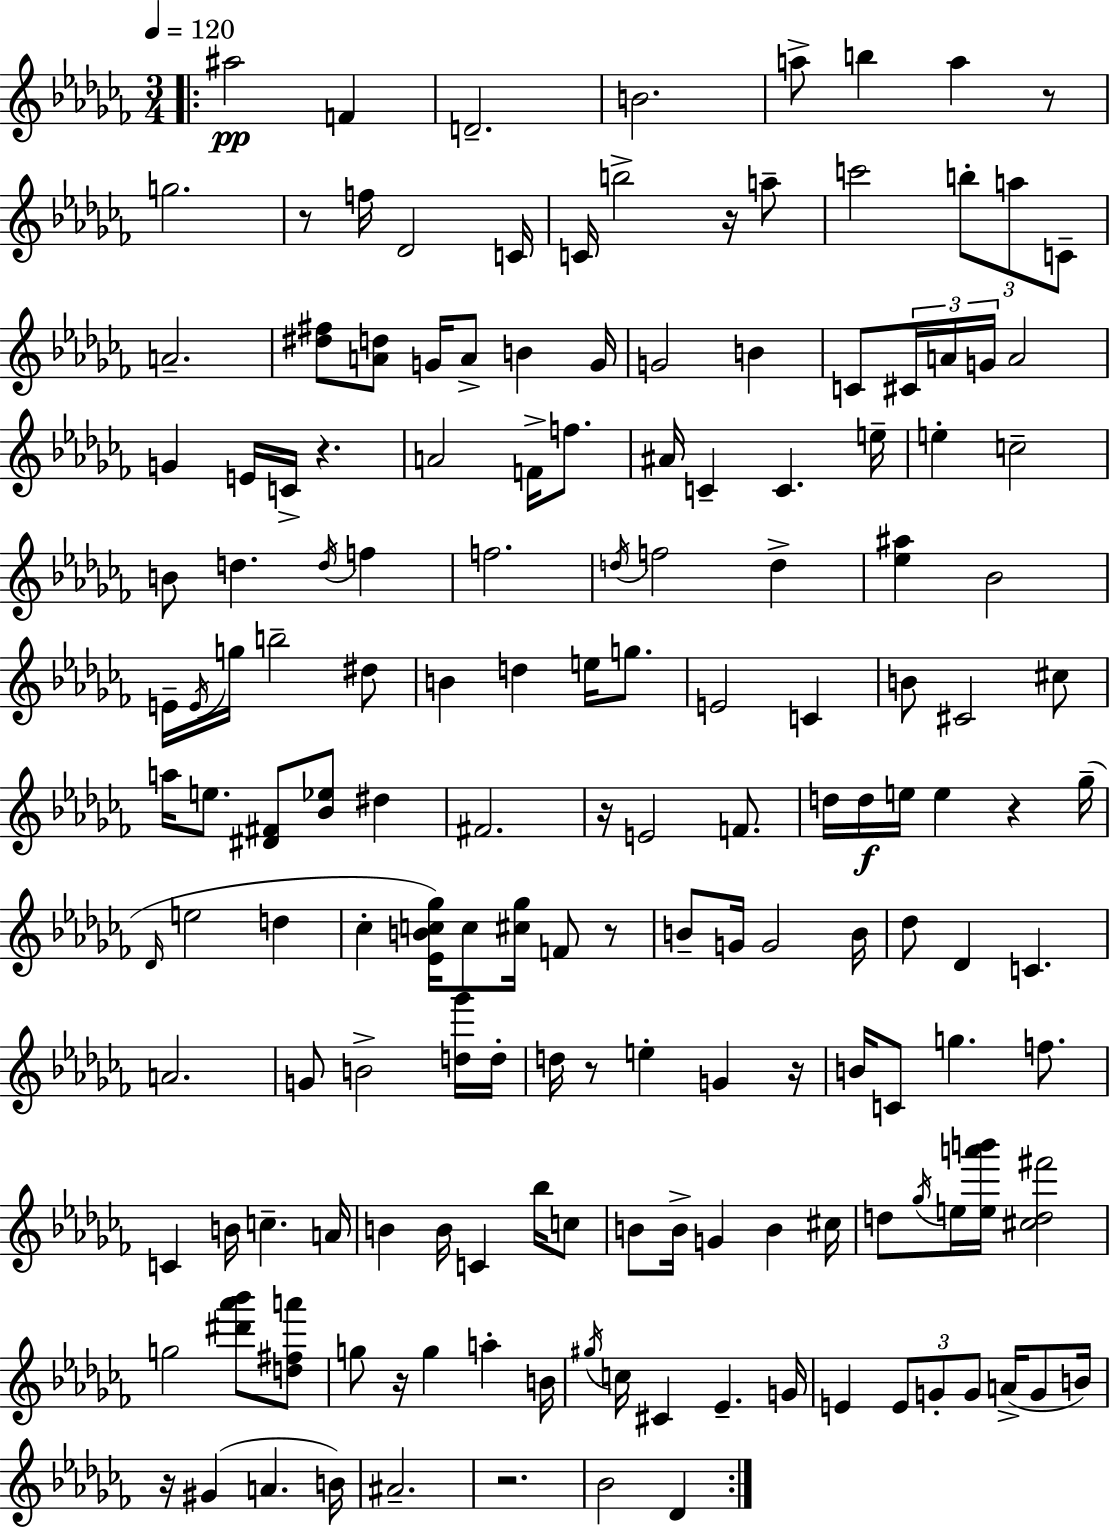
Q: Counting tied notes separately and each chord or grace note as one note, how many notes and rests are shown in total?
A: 164